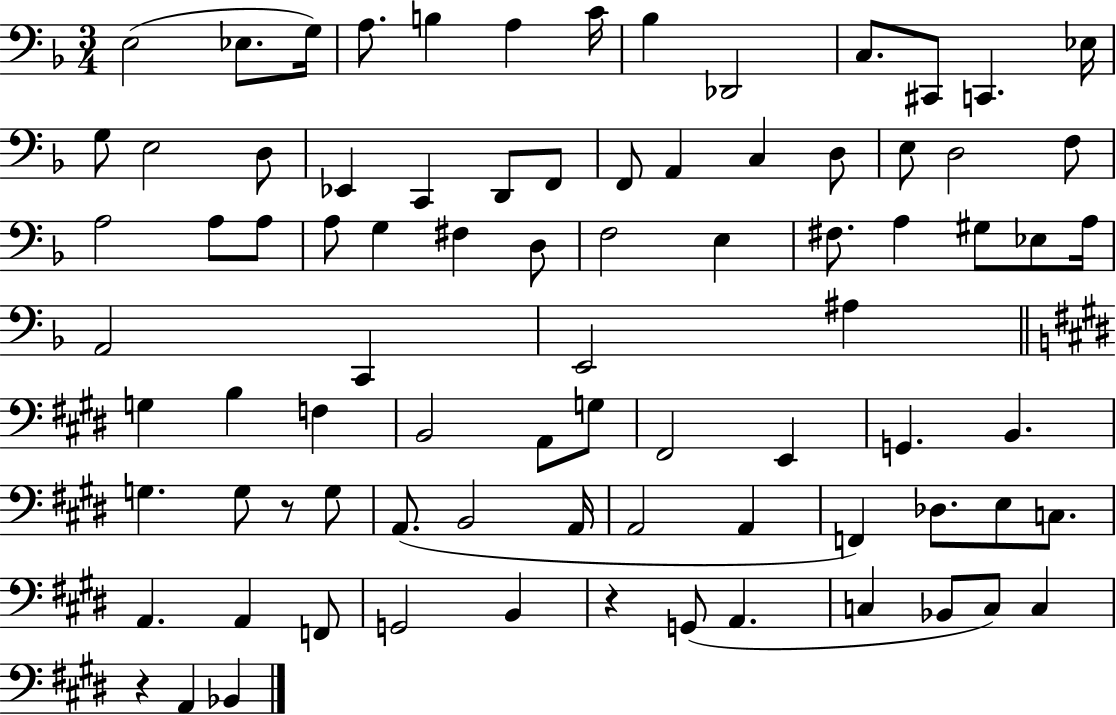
{
  \clef bass
  \numericTimeSignature
  \time 3/4
  \key f \major
  e2( ees8. g16) | a8. b4 a4 c'16 | bes4 des,2 | c8. cis,8 c,4. ees16 | \break g8 e2 d8 | ees,4 c,4 d,8 f,8 | f,8 a,4 c4 d8 | e8 d2 f8 | \break a2 a8 a8 | a8 g4 fis4 d8 | f2 e4 | fis8. a4 gis8 ees8 a16 | \break a,2 c,4 | e,2 ais4 | \bar "||" \break \key e \major g4 b4 f4 | b,2 a,8 g8 | fis,2 e,4 | g,4. b,4. | \break g4. g8 r8 g8 | a,8.( b,2 a,16 | a,2 a,4 | f,4) des8. e8 c8. | \break a,4. a,4 f,8 | g,2 b,4 | r4 g,8( a,4. | c4 bes,8 c8) c4 | \break r4 a,4 bes,4 | \bar "|."
}